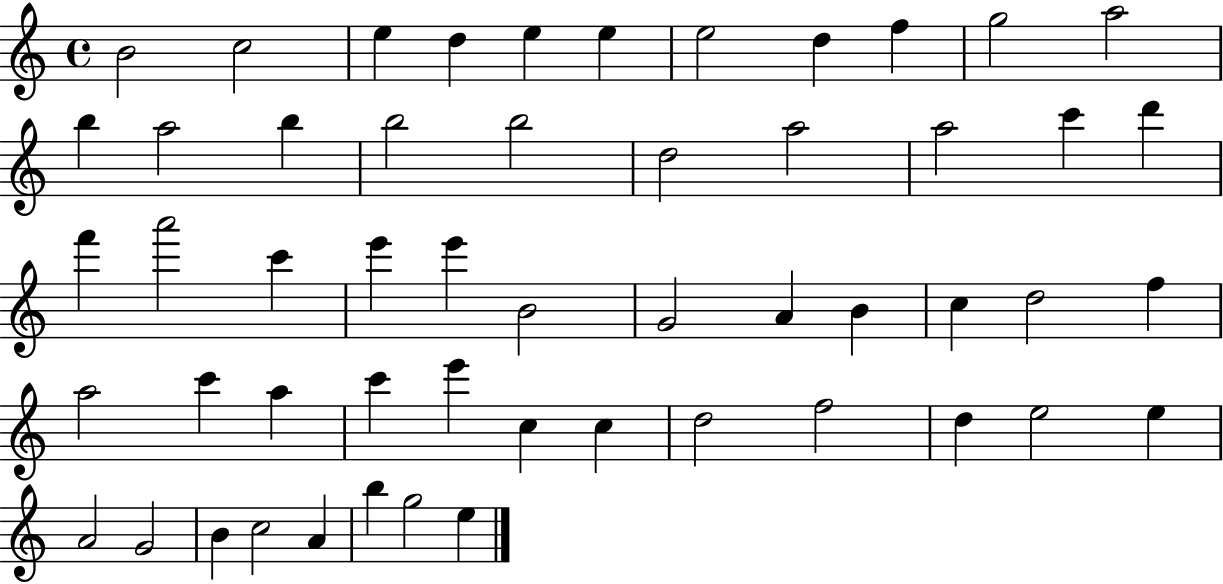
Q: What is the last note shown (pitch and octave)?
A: E5